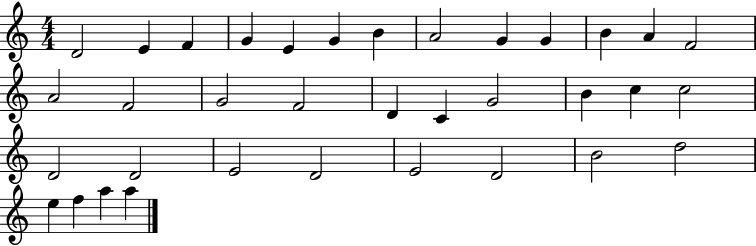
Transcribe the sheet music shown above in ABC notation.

X:1
T:
M:4/4
L:1/8
K:C
D4 E2 F2 | G2 E2 G2 B2 | A4 G2 G2 | B2 A2 F4 |
A4 F4 | G4 F4 | D2 C2 G4 | B2 c2 c4 |
D4 D4 | E4 D4 | E4 D4 | B4 d4 |
e2 f2 a2 a2 |]